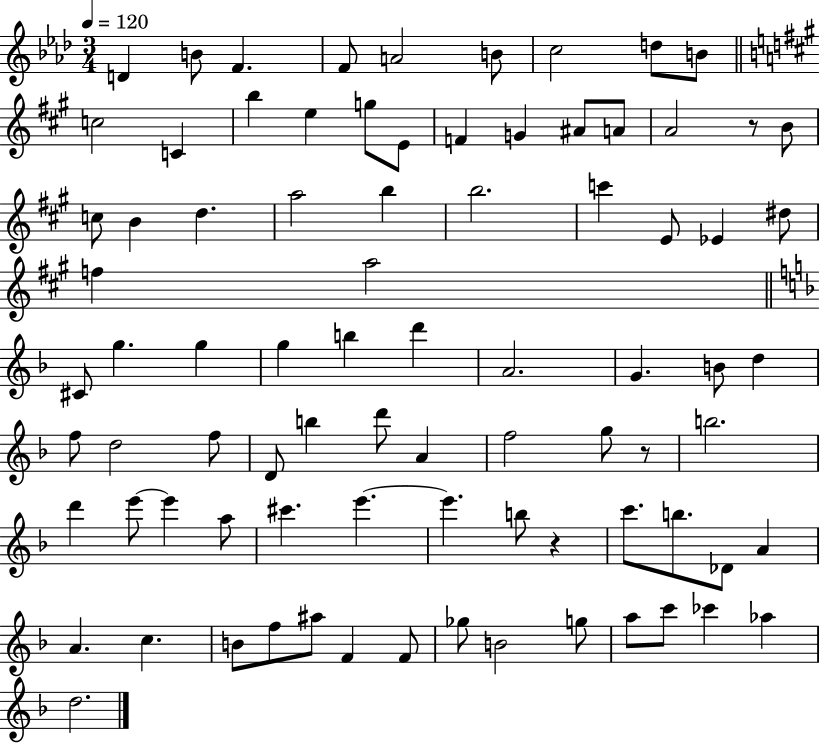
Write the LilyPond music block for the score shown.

{
  \clef treble
  \numericTimeSignature
  \time 3/4
  \key aes \major
  \tempo 4 = 120
  d'4 b'8 f'4. | f'8 a'2 b'8 | c''2 d''8 b'8 | \bar "||" \break \key a \major c''2 c'4 | b''4 e''4 g''8 e'8 | f'4 g'4 ais'8 a'8 | a'2 r8 b'8 | \break c''8 b'4 d''4. | a''2 b''4 | b''2. | c'''4 e'8 ees'4 dis''8 | \break f''4 a''2 | \bar "||" \break \key f \major cis'8 g''4. g''4 | g''4 b''4 d'''4 | a'2. | g'4. b'8 d''4 | \break f''8 d''2 f''8 | d'8 b''4 d'''8 a'4 | f''2 g''8 r8 | b''2. | \break d'''4 e'''8~ e'''4 a''8 | cis'''4. e'''4.~ | e'''4. b''8 r4 | c'''8. b''8. des'8 a'4 | \break a'4. c''4. | b'8 f''8 ais''8 f'4 f'8 | ges''8 b'2 g''8 | a''8 c'''8 ces'''4 aes''4 | \break d''2. | \bar "|."
}